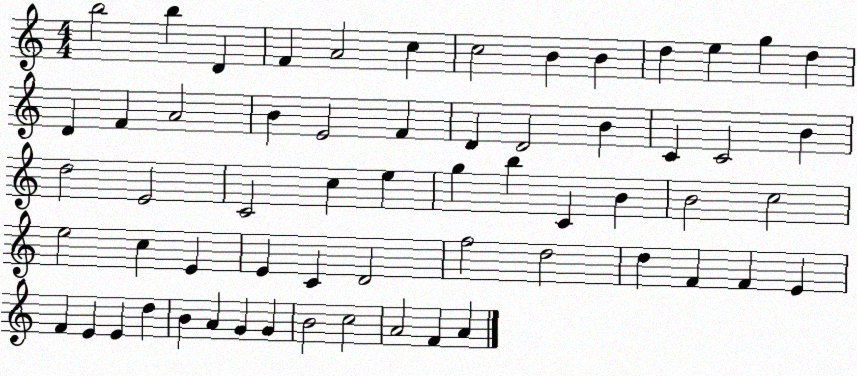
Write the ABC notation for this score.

X:1
T:
M:4/4
L:1/8
K:C
b4 b2 D2 | F2 A4 c2 | c4 B2 B2 | d2 e2 g2 d2 |
D2 F2 A4 | B2 E4 F2 | D2 D4 B2 | C2 C4 B2 |
d4 E4 | C4 c2 e2 | g2 b2 C2 B2 | B4 c4 |
e4 c2 E2 | E2 C2 D4 | f4 d4 | d2 F2 F2 E2 |
F2 E2 E2 d2 | B2 A2 G2 G2 | B4 c4 | A4 F2 A2 |]